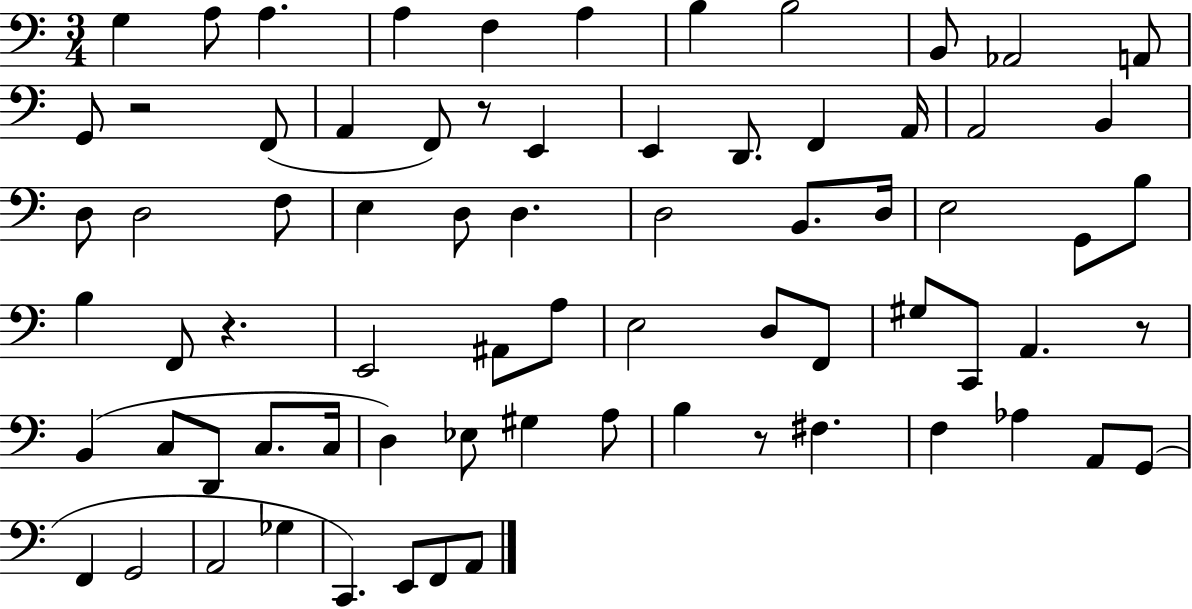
{
  \clef bass
  \numericTimeSignature
  \time 3/4
  \key c \major
  g4 a8 a4. | a4 f4 a4 | b4 b2 | b,8 aes,2 a,8 | \break g,8 r2 f,8( | a,4 f,8) r8 e,4 | e,4 d,8. f,4 a,16 | a,2 b,4 | \break d8 d2 f8 | e4 d8 d4. | d2 b,8. d16 | e2 g,8 b8 | \break b4 f,8 r4. | e,2 ais,8 a8 | e2 d8 f,8 | gis8 c,8 a,4. r8 | \break b,4( c8 d,8 c8. c16 | d4) ees8 gis4 a8 | b4 r8 fis4. | f4 aes4 a,8 g,8( | \break f,4 g,2 | a,2 ges4 | c,4.) e,8 f,8 a,8 | \bar "|."
}